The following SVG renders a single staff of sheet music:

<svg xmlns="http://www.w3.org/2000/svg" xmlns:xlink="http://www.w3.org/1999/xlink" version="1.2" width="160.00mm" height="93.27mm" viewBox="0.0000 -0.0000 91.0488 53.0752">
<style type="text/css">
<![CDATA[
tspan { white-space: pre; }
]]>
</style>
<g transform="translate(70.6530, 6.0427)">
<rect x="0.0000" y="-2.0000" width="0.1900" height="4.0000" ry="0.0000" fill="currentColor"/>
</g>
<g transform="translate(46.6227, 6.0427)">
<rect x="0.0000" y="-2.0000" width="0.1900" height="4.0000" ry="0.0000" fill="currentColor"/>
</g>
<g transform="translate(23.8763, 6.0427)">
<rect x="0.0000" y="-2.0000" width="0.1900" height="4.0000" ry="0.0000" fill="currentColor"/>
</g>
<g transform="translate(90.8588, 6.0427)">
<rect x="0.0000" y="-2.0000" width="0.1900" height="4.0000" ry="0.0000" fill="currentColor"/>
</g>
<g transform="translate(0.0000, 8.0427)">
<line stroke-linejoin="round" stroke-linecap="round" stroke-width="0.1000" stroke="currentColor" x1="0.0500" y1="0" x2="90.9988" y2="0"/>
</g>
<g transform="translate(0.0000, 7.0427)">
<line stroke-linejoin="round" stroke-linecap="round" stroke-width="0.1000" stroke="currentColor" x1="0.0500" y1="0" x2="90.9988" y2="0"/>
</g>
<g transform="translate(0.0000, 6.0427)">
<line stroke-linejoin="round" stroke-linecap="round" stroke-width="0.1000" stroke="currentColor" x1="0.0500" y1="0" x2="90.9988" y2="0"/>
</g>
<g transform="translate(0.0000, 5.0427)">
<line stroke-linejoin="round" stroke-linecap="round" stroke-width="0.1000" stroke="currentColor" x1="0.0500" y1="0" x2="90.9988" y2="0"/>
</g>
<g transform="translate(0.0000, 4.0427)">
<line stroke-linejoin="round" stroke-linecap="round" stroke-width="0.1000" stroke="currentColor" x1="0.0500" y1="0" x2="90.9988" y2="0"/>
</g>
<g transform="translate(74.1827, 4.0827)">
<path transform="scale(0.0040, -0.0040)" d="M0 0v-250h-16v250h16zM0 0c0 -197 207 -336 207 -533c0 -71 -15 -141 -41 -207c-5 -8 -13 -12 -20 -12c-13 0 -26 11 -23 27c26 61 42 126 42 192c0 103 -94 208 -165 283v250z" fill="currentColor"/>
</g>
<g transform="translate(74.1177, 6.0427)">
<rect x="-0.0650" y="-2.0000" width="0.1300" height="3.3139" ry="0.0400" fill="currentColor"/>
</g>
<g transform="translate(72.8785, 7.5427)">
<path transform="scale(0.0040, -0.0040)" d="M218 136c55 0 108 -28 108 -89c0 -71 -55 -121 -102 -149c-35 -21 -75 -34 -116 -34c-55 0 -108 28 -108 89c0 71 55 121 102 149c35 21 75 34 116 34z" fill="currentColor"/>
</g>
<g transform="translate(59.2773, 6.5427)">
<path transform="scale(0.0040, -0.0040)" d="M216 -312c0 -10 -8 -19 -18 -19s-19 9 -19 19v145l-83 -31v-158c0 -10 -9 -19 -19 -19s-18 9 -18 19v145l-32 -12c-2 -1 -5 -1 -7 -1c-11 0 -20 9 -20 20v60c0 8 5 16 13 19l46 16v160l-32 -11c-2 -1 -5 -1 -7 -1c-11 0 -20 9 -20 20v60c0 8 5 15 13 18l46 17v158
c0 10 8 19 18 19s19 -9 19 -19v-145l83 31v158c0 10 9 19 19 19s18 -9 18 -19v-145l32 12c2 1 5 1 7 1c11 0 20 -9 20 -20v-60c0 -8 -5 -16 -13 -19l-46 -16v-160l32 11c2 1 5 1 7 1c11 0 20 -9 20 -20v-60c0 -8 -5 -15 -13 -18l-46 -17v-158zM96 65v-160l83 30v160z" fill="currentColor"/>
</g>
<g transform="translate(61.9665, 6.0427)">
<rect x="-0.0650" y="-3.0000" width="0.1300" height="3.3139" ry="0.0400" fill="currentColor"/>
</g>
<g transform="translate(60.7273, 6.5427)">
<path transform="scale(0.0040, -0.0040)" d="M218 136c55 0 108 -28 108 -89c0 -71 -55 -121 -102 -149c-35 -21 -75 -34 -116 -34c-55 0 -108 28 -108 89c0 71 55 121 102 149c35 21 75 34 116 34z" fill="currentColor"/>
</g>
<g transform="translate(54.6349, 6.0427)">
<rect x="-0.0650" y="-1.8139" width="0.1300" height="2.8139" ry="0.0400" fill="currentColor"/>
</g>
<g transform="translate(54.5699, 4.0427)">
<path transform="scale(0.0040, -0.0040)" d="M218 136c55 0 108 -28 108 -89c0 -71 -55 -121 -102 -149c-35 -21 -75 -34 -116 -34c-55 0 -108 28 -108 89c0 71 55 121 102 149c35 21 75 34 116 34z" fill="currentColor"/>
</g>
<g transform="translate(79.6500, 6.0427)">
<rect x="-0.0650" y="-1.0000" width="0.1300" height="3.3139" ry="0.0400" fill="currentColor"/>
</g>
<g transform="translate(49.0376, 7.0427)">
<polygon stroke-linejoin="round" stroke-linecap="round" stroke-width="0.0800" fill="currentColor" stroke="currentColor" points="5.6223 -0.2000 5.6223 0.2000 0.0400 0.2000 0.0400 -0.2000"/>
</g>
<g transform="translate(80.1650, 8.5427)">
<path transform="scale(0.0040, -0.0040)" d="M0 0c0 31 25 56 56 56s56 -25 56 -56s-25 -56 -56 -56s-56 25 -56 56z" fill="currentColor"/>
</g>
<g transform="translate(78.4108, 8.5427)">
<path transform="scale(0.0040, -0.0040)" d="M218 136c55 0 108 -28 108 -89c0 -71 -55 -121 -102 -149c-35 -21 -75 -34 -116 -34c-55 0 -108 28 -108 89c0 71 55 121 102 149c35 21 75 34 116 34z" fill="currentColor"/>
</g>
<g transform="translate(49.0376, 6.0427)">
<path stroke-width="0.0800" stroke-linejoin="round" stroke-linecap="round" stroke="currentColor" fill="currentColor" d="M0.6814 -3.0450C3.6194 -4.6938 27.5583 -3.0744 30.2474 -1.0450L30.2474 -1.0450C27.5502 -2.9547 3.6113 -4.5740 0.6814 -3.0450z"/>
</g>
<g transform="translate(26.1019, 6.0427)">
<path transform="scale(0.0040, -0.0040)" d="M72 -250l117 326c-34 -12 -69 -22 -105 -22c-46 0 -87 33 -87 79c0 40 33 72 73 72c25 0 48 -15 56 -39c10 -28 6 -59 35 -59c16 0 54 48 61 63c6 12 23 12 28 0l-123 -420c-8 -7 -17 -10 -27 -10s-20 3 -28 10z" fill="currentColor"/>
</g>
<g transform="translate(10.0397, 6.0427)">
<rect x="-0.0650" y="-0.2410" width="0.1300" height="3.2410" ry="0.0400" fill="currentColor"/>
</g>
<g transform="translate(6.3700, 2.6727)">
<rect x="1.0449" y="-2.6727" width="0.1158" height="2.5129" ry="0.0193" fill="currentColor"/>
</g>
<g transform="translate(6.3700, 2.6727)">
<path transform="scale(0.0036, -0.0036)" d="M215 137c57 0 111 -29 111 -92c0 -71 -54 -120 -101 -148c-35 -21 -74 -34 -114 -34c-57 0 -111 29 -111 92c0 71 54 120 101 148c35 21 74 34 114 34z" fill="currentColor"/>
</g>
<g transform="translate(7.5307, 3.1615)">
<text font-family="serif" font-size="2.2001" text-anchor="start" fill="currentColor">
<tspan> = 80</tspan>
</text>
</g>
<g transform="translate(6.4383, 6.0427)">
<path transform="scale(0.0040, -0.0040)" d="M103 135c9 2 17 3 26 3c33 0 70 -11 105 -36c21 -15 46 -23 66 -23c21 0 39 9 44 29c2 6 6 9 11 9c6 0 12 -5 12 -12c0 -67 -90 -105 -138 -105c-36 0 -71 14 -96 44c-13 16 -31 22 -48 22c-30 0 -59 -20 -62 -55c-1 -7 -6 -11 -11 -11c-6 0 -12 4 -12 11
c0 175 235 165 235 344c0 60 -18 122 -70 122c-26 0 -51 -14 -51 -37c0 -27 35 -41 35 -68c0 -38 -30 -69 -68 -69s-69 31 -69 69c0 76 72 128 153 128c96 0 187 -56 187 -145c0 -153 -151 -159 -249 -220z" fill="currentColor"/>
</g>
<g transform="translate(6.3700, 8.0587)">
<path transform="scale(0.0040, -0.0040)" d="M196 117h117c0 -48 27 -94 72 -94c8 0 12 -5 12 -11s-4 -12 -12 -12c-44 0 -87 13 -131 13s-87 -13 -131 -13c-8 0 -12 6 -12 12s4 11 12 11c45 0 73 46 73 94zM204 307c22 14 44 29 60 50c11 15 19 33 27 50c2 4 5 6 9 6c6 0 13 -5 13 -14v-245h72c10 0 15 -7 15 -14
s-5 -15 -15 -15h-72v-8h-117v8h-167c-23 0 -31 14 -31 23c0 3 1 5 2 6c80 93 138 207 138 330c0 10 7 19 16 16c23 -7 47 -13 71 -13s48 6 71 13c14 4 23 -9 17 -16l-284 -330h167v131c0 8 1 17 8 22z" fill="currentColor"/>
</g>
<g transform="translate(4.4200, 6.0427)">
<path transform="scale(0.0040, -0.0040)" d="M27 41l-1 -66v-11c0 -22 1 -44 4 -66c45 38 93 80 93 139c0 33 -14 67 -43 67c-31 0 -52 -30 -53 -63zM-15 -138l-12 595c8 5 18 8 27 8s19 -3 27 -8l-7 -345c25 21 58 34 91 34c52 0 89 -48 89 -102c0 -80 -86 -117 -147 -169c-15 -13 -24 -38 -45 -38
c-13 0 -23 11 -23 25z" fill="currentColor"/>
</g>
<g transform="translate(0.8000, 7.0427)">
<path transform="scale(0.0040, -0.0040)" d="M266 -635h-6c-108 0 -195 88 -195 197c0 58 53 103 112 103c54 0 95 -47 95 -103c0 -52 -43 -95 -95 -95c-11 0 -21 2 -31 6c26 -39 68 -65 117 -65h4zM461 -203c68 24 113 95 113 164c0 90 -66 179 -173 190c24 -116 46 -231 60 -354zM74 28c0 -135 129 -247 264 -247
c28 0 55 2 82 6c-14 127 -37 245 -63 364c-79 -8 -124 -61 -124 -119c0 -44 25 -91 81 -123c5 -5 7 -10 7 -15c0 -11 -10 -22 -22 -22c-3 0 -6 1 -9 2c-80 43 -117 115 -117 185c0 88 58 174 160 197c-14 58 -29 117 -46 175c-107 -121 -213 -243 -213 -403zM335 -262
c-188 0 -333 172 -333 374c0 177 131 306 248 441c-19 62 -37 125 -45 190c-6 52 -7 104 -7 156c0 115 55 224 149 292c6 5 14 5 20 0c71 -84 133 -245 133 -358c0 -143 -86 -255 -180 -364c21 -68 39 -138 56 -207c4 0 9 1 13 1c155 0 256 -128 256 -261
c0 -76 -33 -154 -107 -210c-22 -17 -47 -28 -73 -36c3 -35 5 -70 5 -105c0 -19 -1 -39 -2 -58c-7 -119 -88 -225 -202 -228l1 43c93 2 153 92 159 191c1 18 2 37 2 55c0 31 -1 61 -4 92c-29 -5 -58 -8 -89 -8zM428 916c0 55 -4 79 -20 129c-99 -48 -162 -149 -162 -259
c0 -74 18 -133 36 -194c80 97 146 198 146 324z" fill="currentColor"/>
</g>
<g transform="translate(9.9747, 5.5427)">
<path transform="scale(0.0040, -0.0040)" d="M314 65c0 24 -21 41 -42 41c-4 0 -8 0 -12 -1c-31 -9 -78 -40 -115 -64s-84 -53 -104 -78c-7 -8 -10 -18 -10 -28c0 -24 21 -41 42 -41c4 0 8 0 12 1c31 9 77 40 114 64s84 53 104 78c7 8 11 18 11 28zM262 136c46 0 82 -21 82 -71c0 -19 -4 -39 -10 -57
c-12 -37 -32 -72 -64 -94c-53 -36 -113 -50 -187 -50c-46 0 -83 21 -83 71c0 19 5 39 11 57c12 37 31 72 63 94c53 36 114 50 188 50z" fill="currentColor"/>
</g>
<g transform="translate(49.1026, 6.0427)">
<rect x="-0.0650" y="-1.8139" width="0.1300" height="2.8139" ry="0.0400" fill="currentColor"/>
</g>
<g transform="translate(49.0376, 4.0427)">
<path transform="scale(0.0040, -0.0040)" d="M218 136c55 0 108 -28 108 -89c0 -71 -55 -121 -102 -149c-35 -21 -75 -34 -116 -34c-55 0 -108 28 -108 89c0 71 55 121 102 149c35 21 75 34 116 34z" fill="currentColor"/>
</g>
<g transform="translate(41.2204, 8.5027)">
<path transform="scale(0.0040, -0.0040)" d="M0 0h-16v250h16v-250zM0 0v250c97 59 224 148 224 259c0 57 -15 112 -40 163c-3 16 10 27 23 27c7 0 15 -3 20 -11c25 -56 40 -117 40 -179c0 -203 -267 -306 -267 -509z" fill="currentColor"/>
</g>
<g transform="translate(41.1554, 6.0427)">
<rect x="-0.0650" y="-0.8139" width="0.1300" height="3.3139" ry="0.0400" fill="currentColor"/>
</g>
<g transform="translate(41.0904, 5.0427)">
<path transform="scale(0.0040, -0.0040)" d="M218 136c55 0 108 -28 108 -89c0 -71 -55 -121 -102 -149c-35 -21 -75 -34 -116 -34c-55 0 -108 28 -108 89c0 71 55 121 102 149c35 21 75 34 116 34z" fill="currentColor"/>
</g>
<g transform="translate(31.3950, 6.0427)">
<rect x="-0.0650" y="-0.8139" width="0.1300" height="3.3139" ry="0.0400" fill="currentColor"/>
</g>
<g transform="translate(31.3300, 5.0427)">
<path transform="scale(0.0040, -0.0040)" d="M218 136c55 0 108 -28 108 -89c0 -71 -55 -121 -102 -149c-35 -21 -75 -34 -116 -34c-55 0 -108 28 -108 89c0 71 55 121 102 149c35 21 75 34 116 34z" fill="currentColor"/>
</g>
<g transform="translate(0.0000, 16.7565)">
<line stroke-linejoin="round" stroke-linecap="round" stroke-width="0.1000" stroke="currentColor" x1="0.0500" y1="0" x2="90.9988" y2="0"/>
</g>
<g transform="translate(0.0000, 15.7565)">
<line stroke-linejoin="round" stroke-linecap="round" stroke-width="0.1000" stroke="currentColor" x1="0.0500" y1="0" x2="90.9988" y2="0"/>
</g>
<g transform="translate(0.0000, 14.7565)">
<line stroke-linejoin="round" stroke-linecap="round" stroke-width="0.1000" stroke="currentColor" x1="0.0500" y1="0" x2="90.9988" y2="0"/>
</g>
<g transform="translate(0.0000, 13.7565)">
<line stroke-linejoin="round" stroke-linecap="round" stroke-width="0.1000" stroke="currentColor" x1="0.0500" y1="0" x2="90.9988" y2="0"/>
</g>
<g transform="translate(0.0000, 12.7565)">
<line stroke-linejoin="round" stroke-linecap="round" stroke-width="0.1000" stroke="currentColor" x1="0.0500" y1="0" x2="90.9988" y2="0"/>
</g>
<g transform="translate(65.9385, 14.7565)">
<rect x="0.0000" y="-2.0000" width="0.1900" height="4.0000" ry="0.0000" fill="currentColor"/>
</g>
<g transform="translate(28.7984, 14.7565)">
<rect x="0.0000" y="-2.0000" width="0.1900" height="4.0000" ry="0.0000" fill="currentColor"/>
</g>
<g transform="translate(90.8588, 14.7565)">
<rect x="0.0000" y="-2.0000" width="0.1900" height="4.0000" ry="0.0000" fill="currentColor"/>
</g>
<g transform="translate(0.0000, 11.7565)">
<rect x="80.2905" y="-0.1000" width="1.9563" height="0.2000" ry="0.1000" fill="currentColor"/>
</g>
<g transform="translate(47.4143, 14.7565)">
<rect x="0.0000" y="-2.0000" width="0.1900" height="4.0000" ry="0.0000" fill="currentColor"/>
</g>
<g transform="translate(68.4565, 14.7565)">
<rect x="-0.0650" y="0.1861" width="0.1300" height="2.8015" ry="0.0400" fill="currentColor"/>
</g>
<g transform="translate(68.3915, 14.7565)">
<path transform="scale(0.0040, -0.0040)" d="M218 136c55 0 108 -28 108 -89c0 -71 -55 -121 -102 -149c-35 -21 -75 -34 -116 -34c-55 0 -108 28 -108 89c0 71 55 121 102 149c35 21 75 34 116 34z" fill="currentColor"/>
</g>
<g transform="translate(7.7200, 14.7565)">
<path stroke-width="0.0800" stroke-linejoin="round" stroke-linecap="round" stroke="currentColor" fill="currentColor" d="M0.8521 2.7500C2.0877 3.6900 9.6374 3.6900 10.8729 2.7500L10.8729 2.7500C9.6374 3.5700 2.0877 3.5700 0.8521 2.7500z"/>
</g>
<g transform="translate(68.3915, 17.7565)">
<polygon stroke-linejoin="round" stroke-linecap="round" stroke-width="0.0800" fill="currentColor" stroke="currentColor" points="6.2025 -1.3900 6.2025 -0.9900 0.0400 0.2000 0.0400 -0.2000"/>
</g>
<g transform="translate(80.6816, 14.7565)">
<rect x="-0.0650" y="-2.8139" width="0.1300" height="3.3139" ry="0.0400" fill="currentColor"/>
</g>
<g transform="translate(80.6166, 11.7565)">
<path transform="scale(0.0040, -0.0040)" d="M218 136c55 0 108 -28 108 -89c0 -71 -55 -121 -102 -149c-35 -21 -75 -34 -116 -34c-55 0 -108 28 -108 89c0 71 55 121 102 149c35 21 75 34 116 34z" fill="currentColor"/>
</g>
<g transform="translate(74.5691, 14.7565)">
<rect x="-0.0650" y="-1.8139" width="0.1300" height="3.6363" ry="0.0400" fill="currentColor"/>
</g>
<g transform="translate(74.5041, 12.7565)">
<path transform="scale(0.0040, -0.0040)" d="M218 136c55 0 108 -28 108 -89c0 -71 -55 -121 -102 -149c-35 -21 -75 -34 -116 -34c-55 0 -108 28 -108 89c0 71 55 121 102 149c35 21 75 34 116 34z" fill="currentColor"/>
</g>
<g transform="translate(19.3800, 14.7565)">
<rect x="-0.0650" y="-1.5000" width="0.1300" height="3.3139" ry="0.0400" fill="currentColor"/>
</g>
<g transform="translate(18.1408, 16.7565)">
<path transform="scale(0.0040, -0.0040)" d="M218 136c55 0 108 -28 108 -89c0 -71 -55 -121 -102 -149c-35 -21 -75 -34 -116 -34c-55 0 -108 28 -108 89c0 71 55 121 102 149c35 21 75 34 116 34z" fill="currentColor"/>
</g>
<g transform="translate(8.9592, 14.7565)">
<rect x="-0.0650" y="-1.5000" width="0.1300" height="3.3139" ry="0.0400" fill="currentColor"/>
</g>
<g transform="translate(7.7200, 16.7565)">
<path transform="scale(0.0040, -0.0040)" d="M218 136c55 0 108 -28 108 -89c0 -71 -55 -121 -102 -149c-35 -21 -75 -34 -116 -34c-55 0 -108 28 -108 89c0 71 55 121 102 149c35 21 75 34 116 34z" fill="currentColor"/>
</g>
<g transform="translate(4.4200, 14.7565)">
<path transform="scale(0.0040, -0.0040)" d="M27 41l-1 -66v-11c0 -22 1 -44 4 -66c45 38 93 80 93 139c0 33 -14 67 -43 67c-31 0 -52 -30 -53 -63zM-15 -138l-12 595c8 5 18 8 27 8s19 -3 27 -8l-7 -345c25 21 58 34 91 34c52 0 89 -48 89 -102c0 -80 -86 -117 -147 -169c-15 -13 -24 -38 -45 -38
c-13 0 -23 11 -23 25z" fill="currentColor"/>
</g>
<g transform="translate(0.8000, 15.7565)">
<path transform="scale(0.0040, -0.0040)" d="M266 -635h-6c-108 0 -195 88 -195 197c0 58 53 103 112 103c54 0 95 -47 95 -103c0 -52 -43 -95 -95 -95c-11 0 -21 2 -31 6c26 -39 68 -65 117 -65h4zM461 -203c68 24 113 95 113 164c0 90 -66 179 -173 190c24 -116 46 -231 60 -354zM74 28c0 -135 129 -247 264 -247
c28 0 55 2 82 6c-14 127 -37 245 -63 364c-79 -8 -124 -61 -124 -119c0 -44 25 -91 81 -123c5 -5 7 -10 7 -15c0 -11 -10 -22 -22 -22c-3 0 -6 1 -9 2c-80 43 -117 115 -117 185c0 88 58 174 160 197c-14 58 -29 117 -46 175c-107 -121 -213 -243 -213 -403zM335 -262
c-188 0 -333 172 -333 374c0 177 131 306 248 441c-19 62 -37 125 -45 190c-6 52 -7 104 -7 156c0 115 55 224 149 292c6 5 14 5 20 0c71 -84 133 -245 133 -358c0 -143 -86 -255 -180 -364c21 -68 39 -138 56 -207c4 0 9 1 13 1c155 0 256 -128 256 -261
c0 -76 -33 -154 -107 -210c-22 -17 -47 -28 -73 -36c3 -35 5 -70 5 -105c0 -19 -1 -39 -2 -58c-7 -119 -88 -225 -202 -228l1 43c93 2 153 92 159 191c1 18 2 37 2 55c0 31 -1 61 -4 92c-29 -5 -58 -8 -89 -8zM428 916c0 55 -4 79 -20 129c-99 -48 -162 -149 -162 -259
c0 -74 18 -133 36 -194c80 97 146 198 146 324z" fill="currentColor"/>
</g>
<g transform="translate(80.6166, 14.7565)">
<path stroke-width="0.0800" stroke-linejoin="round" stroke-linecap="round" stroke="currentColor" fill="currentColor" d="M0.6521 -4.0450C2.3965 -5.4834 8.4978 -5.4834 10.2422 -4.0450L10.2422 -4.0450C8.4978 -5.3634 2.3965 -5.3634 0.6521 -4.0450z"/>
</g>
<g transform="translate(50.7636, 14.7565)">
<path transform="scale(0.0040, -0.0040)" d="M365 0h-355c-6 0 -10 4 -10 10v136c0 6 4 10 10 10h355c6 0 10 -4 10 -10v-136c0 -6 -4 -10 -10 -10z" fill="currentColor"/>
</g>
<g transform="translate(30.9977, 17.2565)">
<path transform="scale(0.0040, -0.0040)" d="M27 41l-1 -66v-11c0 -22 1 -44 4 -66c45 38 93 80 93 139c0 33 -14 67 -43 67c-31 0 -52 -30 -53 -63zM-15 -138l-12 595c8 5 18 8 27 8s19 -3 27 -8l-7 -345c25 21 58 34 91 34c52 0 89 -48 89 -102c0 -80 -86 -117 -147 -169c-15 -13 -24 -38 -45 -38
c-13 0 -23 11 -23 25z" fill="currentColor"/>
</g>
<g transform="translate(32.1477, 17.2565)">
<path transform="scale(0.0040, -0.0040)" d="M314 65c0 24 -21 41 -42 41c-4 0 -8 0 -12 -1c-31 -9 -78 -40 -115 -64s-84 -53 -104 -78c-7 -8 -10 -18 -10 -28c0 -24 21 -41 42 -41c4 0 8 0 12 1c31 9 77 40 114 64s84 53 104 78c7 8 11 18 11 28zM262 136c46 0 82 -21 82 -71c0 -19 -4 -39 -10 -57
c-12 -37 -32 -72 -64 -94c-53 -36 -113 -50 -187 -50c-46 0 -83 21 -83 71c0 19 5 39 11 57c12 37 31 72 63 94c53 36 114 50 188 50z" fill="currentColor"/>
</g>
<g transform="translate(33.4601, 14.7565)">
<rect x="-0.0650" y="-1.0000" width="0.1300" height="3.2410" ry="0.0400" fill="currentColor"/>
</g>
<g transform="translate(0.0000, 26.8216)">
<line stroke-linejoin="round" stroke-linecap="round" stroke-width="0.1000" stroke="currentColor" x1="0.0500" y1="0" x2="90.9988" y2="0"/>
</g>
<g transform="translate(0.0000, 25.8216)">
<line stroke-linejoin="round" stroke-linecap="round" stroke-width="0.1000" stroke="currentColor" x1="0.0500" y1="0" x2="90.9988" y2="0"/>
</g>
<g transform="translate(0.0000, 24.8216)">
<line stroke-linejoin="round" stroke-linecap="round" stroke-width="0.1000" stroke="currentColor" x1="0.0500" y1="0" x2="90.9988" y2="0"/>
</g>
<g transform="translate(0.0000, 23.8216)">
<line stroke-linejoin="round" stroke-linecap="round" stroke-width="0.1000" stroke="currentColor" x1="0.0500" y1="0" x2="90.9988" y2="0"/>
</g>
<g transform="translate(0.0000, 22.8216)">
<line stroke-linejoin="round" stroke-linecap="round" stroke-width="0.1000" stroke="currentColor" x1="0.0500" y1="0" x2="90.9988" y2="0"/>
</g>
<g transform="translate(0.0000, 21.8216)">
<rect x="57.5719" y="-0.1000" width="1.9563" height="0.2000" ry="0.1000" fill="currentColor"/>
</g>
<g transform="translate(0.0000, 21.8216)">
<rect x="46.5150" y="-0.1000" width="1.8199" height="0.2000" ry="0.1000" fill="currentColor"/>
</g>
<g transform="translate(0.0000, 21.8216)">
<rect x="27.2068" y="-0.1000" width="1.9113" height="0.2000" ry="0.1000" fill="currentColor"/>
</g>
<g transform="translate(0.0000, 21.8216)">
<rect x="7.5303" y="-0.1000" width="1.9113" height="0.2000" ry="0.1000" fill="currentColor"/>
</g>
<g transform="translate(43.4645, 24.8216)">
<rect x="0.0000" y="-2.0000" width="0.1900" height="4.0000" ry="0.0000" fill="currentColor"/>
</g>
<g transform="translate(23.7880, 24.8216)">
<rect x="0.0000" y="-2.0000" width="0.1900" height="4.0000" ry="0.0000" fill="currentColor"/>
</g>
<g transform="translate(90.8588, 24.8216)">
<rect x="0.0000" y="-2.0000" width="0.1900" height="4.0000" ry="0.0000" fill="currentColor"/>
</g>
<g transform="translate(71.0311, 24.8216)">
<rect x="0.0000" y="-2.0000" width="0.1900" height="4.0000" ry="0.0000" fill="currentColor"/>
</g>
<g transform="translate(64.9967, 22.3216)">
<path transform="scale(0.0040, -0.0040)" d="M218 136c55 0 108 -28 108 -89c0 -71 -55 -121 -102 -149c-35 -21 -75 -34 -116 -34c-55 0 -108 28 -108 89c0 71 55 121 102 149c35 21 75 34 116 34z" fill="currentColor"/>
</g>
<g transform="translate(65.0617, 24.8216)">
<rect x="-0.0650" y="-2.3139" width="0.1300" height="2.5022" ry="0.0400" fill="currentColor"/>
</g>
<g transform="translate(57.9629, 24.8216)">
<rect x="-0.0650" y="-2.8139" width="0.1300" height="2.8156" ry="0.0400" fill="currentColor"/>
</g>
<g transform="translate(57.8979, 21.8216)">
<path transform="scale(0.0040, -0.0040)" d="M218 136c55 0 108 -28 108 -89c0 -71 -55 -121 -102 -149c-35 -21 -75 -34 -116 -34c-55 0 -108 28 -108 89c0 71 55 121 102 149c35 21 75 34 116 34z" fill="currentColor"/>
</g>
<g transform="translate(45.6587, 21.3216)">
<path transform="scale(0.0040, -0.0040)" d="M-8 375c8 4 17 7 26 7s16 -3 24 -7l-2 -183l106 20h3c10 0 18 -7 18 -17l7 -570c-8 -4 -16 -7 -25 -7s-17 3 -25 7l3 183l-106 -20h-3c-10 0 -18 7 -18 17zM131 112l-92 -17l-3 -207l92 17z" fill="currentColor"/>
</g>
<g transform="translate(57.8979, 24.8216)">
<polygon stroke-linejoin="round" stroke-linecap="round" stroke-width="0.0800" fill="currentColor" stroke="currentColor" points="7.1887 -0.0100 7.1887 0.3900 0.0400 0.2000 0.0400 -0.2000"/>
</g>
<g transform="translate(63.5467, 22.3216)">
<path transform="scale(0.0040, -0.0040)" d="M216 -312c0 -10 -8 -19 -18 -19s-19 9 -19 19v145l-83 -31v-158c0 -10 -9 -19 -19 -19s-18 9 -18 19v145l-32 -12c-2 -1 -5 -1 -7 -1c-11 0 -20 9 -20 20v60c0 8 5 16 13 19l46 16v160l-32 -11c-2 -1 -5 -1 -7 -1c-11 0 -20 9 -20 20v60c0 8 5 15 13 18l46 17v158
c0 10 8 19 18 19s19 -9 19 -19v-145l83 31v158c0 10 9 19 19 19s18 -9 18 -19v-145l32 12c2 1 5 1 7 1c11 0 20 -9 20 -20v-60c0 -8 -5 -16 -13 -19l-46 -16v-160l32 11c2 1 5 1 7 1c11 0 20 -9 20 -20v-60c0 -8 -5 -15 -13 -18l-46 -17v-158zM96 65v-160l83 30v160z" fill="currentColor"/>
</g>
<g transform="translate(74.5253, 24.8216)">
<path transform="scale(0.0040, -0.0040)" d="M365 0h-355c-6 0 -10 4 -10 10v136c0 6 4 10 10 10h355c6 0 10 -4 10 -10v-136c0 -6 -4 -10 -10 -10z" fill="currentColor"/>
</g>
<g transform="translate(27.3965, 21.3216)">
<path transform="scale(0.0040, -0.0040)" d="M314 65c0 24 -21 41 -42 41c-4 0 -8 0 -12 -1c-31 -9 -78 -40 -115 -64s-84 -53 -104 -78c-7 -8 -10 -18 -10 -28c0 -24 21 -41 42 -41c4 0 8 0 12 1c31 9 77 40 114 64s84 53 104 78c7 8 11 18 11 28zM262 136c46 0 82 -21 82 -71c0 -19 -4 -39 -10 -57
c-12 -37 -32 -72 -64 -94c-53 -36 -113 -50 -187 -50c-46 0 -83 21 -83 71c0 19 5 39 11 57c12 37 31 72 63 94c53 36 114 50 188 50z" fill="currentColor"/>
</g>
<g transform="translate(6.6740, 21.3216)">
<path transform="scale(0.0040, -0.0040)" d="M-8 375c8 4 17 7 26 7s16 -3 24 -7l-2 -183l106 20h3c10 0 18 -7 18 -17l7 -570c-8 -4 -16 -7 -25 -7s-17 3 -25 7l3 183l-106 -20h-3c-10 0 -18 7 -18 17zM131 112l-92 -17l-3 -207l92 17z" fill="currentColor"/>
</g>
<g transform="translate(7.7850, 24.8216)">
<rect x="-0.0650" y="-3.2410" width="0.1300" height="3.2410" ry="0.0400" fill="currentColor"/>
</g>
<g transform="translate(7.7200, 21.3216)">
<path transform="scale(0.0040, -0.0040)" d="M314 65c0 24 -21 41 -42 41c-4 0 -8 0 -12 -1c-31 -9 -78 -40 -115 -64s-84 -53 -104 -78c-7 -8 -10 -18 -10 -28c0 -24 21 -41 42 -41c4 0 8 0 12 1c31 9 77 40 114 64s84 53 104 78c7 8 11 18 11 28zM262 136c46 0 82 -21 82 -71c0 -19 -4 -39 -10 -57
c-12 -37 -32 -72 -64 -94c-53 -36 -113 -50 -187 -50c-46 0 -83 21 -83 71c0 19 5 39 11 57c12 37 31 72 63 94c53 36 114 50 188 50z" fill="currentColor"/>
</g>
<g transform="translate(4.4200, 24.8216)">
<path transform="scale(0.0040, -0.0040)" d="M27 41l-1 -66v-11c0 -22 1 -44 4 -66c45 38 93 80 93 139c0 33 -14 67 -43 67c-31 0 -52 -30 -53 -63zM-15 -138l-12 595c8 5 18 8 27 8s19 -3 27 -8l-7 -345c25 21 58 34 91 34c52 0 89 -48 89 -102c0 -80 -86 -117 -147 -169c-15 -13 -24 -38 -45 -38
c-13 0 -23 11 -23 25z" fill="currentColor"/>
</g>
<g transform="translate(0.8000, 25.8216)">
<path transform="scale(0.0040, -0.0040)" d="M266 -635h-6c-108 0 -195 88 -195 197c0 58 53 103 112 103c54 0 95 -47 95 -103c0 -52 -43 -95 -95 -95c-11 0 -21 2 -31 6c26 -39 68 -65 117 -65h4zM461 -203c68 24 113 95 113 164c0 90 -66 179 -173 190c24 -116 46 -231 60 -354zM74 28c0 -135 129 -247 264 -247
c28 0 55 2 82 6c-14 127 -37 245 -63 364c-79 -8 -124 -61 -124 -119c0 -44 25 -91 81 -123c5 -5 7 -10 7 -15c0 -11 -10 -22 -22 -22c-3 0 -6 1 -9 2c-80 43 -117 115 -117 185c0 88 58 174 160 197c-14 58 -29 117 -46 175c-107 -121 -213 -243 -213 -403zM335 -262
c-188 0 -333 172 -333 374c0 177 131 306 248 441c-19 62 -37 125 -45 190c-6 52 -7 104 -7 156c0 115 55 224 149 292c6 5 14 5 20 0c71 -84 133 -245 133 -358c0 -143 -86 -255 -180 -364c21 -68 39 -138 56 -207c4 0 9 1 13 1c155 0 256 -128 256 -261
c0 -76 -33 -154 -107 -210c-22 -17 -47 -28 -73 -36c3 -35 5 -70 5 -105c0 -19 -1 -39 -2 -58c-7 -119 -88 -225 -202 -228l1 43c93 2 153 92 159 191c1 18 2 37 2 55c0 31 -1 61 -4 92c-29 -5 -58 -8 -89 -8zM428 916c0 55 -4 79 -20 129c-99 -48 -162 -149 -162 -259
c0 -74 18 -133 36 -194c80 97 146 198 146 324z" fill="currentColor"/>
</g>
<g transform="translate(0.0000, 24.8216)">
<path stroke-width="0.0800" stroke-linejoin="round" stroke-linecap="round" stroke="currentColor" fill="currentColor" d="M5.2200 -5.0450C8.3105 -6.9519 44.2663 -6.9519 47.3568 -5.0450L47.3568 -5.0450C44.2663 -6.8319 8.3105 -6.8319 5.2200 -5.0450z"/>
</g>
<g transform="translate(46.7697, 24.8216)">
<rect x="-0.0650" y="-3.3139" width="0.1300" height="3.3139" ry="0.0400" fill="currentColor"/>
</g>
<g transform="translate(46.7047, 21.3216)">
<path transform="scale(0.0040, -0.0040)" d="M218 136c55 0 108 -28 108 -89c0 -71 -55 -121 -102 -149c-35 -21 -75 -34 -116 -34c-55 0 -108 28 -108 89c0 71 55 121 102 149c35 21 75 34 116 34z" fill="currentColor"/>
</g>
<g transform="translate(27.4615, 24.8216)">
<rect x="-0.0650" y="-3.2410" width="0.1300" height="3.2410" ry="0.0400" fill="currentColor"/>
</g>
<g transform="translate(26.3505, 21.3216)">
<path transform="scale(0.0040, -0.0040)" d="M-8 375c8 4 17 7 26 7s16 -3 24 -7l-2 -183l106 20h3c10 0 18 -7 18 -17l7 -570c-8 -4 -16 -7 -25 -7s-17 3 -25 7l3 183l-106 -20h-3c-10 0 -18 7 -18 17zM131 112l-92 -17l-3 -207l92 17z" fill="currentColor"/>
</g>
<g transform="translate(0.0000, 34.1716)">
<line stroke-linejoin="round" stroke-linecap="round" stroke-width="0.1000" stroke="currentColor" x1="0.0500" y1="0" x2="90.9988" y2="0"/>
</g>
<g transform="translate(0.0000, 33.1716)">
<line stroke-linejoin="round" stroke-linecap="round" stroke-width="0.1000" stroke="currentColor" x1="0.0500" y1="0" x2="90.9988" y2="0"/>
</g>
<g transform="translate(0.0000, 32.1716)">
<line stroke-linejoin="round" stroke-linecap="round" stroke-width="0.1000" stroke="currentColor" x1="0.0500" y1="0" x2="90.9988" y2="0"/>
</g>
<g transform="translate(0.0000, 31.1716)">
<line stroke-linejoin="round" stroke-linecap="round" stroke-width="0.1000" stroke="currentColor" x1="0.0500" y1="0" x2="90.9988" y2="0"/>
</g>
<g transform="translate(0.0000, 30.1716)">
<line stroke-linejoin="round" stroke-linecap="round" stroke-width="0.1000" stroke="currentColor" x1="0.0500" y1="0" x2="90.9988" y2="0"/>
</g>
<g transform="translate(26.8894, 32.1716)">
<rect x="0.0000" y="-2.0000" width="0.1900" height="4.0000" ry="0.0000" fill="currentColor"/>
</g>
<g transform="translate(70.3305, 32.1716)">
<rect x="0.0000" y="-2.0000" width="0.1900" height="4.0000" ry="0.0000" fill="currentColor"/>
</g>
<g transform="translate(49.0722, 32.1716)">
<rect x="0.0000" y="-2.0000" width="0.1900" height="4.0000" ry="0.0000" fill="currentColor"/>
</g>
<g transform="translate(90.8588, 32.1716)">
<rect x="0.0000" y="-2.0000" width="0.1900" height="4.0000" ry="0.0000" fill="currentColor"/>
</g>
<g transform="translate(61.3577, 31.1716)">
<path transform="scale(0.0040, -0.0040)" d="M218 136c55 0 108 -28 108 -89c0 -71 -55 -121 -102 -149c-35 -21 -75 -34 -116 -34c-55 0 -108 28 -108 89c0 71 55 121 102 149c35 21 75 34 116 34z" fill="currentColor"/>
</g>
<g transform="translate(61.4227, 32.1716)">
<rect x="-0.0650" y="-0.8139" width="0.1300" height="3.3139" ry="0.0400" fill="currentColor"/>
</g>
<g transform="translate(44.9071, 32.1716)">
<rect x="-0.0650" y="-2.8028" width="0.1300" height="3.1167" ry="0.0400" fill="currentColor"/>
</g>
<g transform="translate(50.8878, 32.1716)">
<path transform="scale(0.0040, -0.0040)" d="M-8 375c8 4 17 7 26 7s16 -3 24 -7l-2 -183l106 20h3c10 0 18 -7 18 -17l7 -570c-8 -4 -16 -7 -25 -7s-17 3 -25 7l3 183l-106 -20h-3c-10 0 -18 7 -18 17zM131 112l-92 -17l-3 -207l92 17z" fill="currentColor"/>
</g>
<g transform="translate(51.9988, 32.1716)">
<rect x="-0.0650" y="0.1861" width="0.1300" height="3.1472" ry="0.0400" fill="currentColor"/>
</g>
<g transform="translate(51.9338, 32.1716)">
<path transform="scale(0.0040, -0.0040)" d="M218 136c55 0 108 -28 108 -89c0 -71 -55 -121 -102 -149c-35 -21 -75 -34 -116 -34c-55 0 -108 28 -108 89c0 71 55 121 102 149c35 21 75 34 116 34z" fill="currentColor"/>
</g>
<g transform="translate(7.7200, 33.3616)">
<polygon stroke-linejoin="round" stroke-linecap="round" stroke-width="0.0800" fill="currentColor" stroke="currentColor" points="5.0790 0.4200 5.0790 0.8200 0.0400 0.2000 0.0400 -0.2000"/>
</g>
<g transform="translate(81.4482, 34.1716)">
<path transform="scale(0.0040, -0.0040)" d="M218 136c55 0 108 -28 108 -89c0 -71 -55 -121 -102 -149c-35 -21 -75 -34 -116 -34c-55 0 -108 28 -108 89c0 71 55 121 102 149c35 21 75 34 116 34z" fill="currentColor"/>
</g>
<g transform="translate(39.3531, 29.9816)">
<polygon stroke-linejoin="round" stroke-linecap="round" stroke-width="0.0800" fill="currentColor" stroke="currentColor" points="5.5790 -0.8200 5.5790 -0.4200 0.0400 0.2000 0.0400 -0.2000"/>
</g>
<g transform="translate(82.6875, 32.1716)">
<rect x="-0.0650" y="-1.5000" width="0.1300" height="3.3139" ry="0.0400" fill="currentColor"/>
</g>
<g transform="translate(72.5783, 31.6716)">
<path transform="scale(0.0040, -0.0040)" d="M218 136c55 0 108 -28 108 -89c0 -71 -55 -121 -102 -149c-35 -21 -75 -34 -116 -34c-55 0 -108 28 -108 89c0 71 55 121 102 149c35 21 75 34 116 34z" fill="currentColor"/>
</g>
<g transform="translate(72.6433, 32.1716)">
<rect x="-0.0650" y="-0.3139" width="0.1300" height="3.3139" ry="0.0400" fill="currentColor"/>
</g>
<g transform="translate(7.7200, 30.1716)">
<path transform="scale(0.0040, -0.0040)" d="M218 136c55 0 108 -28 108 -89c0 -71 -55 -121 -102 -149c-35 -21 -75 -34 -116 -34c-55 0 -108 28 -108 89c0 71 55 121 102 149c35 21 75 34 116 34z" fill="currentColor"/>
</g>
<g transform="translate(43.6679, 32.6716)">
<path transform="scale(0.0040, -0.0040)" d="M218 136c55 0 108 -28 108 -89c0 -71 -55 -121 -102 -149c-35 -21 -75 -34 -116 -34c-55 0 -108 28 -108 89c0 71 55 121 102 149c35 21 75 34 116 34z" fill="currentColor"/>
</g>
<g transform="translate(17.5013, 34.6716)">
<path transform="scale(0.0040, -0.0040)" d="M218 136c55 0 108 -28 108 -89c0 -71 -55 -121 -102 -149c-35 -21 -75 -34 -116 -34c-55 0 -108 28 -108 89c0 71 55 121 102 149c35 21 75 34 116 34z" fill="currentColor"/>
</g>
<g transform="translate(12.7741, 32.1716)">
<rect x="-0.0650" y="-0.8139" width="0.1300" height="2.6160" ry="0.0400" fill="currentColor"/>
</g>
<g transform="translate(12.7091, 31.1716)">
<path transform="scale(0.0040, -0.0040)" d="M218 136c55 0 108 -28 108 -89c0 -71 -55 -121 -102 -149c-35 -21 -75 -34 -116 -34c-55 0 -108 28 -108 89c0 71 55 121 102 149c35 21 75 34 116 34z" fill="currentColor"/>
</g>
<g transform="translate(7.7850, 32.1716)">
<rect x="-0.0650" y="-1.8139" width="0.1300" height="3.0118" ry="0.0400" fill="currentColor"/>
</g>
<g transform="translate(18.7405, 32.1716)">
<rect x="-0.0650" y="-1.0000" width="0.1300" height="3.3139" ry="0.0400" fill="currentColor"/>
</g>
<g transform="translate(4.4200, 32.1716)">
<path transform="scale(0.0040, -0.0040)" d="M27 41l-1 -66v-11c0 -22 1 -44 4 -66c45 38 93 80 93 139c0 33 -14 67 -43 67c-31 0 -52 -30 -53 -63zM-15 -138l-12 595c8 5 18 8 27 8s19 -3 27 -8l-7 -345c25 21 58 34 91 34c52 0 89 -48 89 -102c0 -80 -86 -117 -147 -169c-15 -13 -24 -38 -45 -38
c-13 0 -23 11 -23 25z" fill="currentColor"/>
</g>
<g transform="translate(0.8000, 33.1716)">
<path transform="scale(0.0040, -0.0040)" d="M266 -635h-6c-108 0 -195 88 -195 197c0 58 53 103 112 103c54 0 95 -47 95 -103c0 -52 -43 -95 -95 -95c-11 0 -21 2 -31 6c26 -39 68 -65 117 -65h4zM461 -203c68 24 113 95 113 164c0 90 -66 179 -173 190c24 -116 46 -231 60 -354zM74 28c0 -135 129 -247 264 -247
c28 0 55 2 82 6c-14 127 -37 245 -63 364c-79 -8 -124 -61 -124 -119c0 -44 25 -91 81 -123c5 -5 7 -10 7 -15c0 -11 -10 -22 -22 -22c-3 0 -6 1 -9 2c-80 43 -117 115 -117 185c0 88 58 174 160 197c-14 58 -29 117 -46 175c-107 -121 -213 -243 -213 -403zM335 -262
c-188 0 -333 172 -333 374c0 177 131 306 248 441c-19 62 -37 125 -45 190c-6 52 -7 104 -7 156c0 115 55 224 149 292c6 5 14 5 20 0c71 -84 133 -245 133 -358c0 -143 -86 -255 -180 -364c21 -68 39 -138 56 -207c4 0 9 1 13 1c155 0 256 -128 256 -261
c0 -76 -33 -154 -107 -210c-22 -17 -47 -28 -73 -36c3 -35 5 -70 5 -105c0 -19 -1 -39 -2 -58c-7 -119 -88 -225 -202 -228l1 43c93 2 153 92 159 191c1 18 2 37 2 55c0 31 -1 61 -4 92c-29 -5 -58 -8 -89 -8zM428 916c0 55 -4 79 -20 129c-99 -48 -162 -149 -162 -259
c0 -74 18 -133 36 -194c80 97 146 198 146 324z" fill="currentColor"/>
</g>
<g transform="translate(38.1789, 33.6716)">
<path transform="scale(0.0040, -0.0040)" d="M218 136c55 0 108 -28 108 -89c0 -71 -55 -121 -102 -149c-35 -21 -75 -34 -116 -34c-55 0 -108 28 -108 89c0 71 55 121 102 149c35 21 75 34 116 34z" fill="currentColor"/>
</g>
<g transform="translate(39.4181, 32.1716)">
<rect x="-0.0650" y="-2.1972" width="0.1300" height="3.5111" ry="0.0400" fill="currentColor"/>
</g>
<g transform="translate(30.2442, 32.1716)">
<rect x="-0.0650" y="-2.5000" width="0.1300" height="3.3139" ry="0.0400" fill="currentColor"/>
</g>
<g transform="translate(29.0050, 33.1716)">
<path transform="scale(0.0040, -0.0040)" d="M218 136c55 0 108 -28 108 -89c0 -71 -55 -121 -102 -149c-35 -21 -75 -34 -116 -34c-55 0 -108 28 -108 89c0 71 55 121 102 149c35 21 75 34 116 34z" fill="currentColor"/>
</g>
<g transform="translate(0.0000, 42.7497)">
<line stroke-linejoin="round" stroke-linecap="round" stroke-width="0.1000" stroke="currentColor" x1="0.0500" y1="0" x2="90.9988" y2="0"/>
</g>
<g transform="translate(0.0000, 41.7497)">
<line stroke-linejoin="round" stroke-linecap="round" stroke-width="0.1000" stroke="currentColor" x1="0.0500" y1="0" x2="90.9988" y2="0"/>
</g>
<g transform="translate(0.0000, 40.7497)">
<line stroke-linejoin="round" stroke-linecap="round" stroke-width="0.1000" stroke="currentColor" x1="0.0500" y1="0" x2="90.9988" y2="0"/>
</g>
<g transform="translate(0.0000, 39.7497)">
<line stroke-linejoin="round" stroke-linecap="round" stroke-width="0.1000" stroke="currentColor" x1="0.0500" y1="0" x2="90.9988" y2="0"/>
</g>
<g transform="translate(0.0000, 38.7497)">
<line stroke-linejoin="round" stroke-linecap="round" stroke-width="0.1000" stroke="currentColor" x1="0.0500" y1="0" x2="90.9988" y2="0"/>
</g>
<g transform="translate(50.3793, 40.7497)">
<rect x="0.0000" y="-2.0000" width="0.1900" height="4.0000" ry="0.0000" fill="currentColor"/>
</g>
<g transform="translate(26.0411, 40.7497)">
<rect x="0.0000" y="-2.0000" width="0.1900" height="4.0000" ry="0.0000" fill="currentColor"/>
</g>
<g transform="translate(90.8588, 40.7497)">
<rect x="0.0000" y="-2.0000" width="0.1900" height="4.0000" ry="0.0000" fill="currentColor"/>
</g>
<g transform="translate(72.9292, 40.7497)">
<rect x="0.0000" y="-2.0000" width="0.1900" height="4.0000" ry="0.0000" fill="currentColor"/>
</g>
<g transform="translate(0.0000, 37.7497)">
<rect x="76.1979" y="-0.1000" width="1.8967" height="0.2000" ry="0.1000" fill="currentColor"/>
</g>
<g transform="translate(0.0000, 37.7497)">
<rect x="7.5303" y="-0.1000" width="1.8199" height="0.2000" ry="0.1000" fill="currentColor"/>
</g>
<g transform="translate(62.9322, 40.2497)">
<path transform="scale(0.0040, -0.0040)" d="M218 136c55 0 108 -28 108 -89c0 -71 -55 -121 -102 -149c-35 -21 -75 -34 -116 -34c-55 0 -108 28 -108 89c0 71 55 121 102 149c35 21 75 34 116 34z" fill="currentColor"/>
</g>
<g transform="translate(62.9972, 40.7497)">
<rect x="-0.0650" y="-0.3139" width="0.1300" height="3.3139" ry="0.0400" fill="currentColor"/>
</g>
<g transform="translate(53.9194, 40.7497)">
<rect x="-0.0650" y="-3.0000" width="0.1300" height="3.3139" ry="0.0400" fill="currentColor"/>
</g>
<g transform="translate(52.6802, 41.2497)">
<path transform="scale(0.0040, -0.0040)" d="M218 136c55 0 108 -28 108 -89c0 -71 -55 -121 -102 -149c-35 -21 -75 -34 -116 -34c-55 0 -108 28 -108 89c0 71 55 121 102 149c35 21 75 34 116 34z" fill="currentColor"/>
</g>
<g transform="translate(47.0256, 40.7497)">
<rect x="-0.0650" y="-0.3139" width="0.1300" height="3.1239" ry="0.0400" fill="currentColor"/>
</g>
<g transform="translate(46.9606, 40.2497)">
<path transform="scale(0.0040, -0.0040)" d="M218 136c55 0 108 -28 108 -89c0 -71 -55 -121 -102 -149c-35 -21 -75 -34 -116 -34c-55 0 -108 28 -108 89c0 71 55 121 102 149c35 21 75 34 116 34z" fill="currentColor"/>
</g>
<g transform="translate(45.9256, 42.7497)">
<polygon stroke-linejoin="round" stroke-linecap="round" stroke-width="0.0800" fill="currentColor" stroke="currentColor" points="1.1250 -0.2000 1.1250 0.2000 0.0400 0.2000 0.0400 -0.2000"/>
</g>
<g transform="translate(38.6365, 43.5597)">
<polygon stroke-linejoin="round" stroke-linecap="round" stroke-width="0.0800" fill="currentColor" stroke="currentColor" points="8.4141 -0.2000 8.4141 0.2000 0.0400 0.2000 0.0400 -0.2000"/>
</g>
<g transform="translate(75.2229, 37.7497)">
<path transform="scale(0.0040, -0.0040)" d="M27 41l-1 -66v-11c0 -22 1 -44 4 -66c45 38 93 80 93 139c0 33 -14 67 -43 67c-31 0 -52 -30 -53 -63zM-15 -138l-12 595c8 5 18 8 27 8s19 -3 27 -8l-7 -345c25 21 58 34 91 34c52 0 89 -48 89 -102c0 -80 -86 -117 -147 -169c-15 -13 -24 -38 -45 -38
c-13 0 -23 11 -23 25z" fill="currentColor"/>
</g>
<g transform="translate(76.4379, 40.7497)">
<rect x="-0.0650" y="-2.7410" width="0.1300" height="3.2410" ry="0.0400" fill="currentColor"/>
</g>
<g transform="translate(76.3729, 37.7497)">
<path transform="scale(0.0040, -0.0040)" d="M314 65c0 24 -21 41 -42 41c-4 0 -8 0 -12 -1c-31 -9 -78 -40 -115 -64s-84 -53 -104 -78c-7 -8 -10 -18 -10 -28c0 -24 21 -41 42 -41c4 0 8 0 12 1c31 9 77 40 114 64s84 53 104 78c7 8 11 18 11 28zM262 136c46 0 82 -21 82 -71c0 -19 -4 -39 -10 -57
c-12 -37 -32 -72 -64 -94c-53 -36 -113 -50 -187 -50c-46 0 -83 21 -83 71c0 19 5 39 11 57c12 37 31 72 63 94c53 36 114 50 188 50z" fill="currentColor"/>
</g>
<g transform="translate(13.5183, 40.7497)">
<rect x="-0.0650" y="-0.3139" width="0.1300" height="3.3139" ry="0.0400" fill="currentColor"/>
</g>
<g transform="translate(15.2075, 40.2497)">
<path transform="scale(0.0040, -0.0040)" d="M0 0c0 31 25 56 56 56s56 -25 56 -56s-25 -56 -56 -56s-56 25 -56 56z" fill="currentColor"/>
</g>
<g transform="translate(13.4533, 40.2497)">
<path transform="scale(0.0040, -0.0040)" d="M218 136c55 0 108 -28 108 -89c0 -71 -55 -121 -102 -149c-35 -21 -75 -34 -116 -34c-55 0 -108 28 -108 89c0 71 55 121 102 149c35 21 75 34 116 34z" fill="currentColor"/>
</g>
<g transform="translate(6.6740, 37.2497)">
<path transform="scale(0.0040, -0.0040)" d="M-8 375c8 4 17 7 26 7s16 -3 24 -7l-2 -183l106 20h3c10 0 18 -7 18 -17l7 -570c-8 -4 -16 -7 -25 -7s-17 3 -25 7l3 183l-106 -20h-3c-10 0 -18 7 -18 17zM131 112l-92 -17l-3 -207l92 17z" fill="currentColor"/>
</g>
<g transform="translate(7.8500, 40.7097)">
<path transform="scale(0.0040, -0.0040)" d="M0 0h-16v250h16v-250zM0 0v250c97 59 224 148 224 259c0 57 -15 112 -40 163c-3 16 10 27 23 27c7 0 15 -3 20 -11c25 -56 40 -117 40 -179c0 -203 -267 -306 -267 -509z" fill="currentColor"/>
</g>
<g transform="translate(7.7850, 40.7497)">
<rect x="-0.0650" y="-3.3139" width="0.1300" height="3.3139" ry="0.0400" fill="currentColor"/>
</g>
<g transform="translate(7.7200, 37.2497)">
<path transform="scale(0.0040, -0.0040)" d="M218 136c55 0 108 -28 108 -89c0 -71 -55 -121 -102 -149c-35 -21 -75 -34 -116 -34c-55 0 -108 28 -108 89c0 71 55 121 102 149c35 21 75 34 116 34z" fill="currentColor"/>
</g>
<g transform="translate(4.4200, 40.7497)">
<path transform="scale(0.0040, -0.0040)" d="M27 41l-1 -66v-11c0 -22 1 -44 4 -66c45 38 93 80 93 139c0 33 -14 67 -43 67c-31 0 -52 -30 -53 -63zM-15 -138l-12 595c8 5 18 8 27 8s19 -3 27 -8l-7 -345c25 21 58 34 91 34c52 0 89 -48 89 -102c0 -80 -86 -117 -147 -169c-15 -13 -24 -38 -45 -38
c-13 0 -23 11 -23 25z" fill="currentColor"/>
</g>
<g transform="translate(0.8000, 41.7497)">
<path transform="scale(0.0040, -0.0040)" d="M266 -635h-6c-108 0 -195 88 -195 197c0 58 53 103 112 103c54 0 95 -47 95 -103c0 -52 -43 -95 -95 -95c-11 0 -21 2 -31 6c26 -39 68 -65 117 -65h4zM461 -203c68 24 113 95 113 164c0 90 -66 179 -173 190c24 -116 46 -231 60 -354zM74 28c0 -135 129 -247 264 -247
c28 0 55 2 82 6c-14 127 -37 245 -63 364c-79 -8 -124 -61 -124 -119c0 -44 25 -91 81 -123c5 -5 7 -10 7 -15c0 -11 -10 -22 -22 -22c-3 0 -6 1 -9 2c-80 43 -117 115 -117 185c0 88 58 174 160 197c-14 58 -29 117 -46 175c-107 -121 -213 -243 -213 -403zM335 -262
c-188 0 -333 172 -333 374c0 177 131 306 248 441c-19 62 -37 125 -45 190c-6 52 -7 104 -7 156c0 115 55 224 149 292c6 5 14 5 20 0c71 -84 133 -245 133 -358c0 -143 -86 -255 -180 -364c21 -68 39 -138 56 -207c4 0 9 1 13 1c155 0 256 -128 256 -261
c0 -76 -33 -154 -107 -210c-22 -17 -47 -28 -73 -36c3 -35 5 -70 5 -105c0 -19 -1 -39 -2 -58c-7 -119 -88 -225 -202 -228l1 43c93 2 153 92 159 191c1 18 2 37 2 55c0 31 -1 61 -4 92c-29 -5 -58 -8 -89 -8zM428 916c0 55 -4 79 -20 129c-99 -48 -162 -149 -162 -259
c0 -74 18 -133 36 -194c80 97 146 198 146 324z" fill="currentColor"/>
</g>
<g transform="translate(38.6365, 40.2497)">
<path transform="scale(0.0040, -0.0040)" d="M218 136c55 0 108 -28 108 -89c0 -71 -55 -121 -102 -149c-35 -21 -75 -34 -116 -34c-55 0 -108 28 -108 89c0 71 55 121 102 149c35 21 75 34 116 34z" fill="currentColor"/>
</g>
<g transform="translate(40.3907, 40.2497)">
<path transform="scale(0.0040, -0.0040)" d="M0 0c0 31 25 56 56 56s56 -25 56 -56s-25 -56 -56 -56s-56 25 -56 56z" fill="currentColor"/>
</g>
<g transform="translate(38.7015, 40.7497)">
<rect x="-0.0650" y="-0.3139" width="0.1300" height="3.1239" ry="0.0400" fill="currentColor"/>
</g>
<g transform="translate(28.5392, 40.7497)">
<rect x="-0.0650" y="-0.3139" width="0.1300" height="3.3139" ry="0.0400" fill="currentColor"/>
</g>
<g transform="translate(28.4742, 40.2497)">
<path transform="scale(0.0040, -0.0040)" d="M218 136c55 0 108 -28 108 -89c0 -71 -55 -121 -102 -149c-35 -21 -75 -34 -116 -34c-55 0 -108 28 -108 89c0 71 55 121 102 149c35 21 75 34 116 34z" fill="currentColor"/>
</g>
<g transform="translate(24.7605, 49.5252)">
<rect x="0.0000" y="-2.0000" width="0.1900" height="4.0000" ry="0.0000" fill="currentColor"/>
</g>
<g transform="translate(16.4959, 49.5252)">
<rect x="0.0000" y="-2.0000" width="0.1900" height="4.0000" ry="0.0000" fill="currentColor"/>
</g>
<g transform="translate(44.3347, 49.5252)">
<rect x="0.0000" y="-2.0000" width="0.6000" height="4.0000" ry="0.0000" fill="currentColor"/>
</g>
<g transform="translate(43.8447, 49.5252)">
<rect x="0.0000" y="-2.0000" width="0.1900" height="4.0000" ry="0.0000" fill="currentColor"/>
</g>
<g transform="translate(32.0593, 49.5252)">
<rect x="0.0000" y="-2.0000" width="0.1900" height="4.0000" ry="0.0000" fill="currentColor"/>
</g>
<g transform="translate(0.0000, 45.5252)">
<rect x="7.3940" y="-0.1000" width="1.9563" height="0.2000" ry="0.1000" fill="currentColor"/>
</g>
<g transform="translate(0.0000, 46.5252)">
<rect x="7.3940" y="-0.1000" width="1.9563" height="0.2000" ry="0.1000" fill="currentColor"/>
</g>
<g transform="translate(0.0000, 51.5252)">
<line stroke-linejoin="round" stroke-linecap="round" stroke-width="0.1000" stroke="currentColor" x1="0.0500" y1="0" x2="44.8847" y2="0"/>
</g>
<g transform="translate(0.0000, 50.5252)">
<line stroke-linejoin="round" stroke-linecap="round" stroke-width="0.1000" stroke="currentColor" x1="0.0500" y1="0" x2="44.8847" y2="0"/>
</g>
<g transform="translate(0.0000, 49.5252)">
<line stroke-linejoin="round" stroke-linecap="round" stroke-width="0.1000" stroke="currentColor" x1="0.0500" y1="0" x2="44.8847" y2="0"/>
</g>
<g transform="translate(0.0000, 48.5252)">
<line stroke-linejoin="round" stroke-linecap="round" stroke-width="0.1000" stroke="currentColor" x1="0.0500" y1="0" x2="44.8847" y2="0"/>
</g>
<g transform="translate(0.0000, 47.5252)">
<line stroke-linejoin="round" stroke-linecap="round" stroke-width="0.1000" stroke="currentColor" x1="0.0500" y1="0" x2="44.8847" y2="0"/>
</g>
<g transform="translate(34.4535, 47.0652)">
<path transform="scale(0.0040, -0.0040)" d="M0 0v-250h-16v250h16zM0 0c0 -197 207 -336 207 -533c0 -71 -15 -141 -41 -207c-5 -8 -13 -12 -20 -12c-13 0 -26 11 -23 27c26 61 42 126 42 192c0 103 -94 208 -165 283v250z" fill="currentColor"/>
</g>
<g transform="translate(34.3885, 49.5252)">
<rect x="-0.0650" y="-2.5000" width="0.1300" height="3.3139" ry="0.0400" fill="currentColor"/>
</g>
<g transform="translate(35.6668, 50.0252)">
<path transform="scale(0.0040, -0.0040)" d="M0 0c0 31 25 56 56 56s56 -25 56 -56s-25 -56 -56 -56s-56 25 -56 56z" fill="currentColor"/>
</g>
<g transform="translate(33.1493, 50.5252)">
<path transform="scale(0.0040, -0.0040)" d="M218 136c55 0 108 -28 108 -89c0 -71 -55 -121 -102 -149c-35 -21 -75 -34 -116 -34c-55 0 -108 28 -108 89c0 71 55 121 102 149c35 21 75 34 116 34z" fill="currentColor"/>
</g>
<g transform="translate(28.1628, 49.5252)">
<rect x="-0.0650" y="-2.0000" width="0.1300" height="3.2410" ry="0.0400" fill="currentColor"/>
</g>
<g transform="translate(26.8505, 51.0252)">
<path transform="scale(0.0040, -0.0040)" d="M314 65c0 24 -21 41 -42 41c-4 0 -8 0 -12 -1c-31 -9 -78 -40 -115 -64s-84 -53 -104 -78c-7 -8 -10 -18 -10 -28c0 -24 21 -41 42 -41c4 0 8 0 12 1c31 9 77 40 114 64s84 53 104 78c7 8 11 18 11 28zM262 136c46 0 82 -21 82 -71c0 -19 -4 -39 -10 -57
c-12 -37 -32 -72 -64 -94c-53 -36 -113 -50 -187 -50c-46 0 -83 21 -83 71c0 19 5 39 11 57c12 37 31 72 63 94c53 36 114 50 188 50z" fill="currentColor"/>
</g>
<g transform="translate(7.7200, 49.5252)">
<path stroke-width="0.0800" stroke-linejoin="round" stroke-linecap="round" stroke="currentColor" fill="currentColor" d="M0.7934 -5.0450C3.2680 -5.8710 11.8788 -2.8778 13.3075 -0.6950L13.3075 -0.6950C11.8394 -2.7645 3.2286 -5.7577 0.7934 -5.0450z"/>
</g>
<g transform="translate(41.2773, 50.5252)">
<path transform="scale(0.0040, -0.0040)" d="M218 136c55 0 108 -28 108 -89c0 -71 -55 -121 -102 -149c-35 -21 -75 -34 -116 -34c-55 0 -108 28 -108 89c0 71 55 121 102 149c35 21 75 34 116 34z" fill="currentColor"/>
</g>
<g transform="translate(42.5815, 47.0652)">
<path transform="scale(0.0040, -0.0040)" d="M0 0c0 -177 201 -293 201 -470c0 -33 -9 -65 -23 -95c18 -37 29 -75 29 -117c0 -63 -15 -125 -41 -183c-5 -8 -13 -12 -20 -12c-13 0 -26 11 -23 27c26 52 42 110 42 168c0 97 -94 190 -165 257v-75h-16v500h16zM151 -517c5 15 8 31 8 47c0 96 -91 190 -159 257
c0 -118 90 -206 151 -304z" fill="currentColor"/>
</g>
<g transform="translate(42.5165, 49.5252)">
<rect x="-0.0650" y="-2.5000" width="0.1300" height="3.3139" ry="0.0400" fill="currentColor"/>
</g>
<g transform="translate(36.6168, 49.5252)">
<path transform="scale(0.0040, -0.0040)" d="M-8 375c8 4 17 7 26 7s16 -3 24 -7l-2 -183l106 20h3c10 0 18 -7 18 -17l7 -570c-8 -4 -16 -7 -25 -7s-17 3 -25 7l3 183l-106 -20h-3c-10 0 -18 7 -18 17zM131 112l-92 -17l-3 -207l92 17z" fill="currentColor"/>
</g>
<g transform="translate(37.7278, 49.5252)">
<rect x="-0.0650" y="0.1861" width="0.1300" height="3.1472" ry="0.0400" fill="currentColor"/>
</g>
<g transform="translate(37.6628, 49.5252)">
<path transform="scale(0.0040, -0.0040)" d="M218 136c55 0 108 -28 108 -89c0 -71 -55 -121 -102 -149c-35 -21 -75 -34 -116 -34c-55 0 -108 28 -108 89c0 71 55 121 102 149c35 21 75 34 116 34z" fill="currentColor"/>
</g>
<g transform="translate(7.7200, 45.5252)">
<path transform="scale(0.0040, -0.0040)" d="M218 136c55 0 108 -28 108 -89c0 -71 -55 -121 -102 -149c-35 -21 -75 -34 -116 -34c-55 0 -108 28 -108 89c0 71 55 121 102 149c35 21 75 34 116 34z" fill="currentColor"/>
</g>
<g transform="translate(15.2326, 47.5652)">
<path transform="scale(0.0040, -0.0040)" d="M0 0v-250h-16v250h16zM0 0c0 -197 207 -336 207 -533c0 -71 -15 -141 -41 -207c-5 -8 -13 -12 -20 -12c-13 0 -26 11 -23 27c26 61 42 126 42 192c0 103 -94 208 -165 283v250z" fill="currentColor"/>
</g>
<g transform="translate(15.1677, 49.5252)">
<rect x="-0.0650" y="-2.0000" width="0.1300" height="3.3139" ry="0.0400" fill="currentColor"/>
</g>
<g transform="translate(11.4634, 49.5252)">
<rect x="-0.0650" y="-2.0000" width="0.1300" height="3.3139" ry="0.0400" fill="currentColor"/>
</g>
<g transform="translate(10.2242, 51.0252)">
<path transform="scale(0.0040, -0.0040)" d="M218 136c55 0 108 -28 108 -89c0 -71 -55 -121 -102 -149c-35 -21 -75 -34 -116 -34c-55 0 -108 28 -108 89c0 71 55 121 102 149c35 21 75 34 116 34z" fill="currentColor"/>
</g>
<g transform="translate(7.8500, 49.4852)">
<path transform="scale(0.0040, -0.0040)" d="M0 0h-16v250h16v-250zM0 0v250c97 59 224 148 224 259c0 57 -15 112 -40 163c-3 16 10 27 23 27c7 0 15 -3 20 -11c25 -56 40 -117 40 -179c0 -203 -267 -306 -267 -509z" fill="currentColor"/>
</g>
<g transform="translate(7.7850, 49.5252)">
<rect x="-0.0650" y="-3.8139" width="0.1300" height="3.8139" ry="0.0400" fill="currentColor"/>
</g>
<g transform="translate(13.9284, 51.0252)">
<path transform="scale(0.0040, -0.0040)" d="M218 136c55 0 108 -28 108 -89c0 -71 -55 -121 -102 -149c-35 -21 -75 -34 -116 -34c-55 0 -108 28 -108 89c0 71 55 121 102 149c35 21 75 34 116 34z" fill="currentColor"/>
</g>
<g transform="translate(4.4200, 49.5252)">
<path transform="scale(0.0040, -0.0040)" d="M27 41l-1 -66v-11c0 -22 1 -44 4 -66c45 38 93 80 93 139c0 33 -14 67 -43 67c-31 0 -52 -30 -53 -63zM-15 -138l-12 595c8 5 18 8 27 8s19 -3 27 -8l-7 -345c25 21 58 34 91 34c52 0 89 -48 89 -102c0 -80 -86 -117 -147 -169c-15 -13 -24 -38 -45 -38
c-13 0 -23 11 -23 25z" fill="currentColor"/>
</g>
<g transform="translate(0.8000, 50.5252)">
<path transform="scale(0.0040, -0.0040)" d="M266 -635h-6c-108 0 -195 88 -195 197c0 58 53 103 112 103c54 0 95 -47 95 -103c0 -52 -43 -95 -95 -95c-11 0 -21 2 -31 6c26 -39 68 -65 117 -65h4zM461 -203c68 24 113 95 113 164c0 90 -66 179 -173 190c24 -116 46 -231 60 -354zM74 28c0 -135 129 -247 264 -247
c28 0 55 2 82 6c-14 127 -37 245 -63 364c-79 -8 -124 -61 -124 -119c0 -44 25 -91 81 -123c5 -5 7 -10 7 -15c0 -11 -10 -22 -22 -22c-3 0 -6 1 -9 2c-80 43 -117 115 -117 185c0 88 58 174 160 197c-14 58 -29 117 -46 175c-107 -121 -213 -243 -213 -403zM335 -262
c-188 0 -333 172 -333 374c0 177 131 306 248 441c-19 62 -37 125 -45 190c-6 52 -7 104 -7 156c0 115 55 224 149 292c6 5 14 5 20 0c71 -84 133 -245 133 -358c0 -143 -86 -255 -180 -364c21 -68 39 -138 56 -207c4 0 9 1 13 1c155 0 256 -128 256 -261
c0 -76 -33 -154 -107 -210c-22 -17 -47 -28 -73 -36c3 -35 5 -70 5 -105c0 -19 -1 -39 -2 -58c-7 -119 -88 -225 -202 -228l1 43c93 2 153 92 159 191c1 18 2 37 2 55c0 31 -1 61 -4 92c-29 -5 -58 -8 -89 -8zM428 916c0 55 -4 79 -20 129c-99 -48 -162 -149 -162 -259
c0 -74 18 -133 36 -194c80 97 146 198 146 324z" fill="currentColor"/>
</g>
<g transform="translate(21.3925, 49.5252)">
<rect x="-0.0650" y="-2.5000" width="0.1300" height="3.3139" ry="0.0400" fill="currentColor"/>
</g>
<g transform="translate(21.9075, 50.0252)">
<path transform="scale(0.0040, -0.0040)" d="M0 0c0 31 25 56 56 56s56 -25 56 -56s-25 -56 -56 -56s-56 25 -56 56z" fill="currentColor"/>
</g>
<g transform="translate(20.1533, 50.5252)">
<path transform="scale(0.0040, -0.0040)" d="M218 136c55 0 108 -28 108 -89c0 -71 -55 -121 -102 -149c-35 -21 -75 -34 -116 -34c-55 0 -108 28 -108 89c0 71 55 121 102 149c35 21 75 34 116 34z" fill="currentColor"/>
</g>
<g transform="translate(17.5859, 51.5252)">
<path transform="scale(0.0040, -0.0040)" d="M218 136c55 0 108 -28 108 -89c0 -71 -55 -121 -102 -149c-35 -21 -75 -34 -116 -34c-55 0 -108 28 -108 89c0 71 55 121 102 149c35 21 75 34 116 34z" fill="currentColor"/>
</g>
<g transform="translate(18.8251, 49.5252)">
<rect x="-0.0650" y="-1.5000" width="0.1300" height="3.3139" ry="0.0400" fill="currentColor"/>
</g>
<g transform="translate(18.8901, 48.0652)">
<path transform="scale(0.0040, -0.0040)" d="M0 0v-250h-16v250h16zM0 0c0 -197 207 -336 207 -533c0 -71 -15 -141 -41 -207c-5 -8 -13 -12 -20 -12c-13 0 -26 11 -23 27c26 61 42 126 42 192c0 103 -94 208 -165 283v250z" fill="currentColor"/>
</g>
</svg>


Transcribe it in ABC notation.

X:1
T:
M:2/4
L:1/8
Q:1/4=80
K:F
c4 | z d2 d | (f f ^A2 | F D3) |
E2- E2 | _D4 | z4 | B f (a2 |
=b4 | =b4 | =b2) a ^g | z4 |
f d D2 | G2 F A | =B2 d2 | c2 E2 |
=b c3 | c2 c3/2 c/2 | A2 c2 | _a4 |
(c' F2 F | E G3) | F4 | G3/2 =B2 G/2 |]